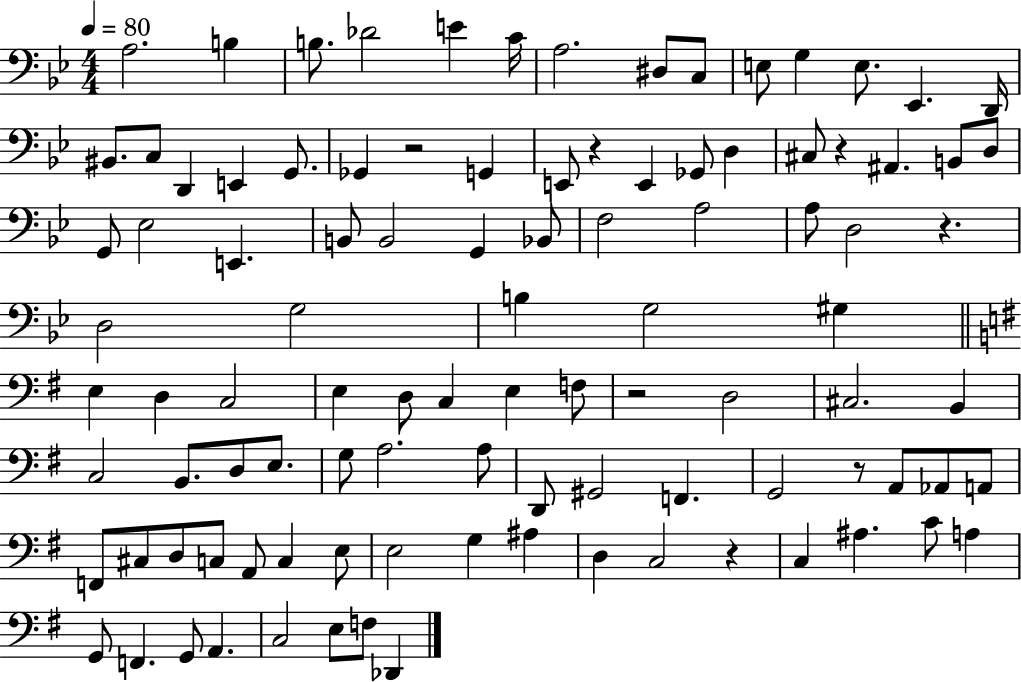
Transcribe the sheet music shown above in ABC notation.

X:1
T:
M:4/4
L:1/8
Q:1/4=80
K:Bb clef=bass
A,6 =B,2 | =B,3/2 _D4 =E2 C/2 | A,6 ^D, C, | =E, G,2 =E,3/2 _E,,3 D,,/2 |
^B,,3/2 C, D,,2 =E,,2 G,,3/2 | _G,,2 z4 =G,,2 | =E,, z2 =E,,2 _G,, D,2 | ^C, z2 ^A,,3 =B,, D, |
G,, E,4 =E,,3 | =B,, =B,,4 G,,2 _B,, | F,4 A,4 | A, D,4 z3 |
D,4 G,4 | =B,2 G,4 ^G,2 ||
K:Em clef=bass
E,2 D,2 C,4 | E,2 D, C,2 E,2 =F, | z4 D,4 | ^C,6 B,,2 |
C,4 B,,3/2 D, E,3/2 | G, A,6 A, | D,, ^G,,4 =F,,3 | G,,4 z A,, _A,, =A,, |
=F,, ^C, D, =C, A,, =C,2 E, | E,4 G,2 ^A,2 | D,2 C,4 z2 | C,2 ^A,3 C =A,2 |
G,, =F,,3 G,, A,,3 | C,4 E, =F, _D,,2 |]